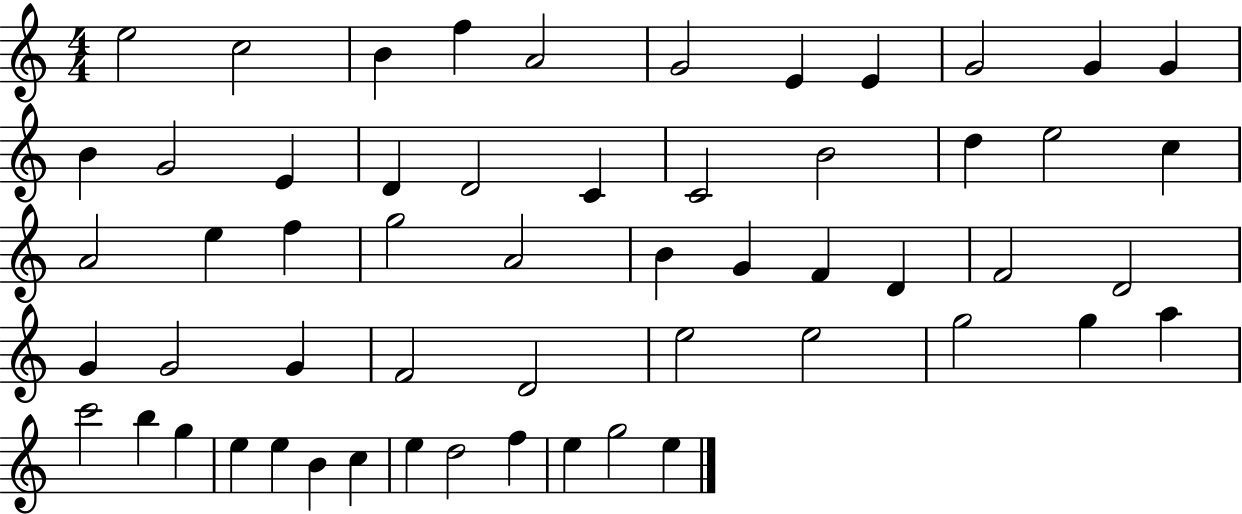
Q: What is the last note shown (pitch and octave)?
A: E5